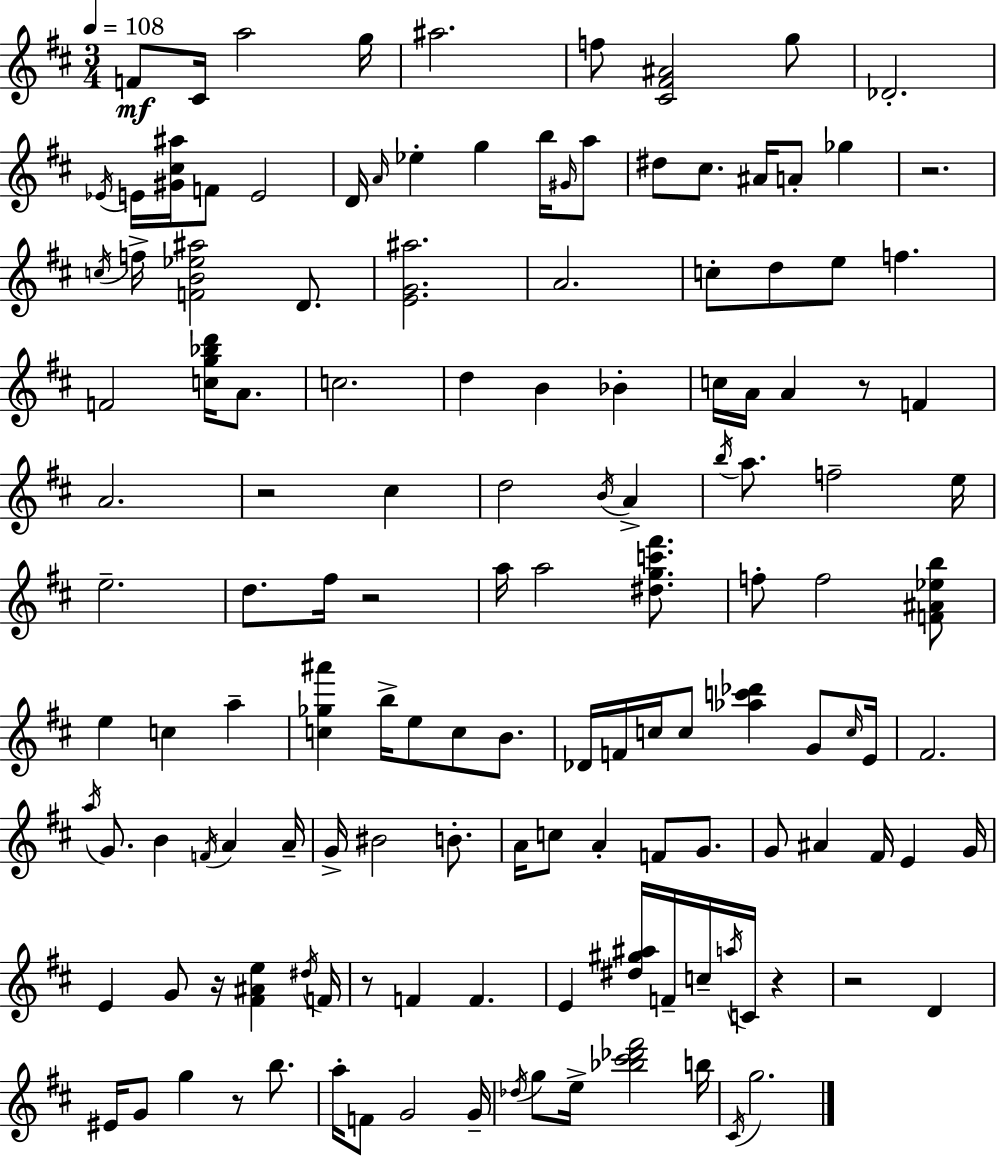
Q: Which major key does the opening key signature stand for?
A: D major